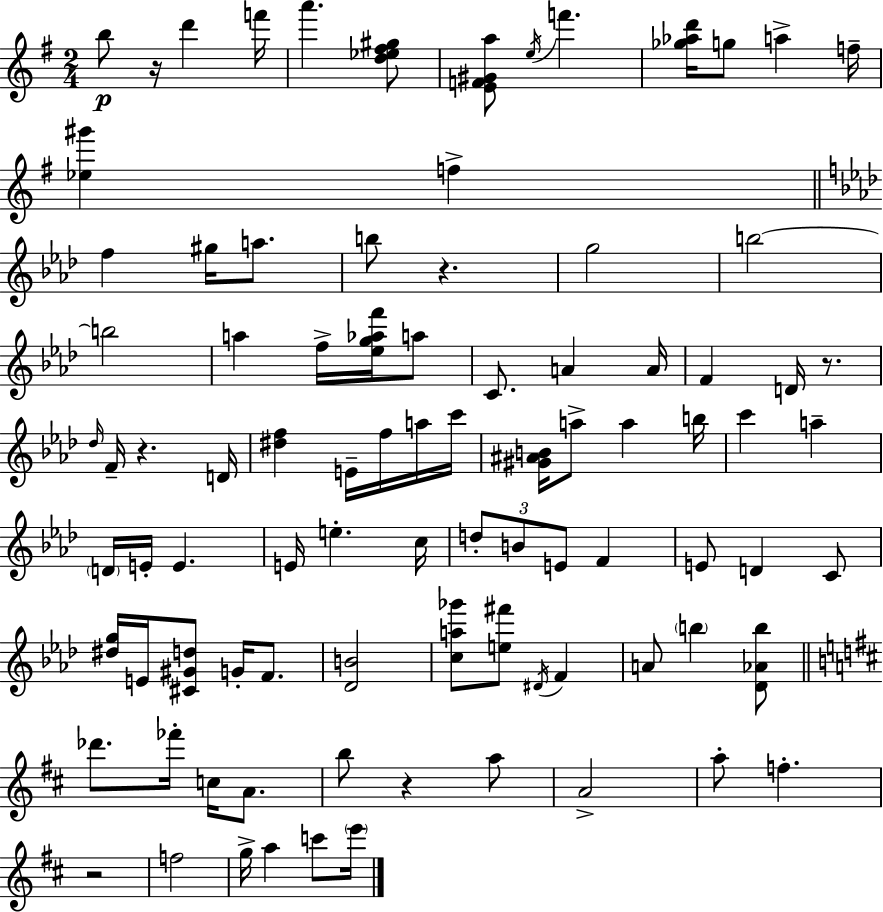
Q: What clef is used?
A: treble